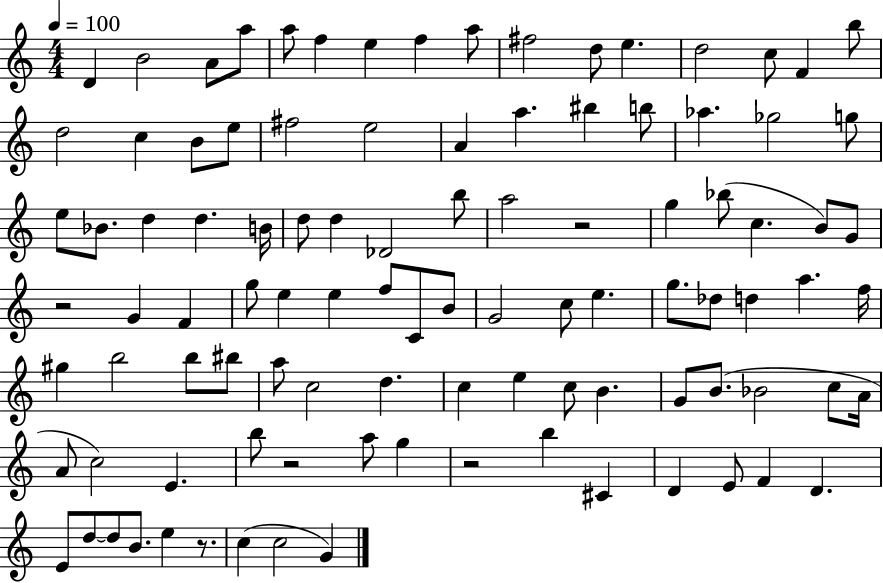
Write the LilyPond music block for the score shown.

{
  \clef treble
  \numericTimeSignature
  \time 4/4
  \key c \major
  \tempo 4 = 100
  d'4 b'2 a'8 a''8 | a''8 f''4 e''4 f''4 a''8 | fis''2 d''8 e''4. | d''2 c''8 f'4 b''8 | \break d''2 c''4 b'8 e''8 | fis''2 e''2 | a'4 a''4. bis''4 b''8 | aes''4. ges''2 g''8 | \break e''8 bes'8. d''4 d''4. b'16 | d''8 d''4 des'2 b''8 | a''2 r2 | g''4 bes''8( c''4. b'8) g'8 | \break r2 g'4 f'4 | g''8 e''4 e''4 f''8 c'8 b'8 | g'2 c''8 e''4. | g''8. des''8 d''4 a''4. f''16 | \break gis''4 b''2 b''8 bis''8 | a''8 c''2 d''4. | c''4 e''4 c''8 b'4. | g'8 b'8.( bes'2 c''8 a'16 | \break a'8 c''2) e'4. | b''8 r2 a''8 g''4 | r2 b''4 cis'4 | d'4 e'8 f'4 d'4. | \break e'8 d''8~ d''8 b'8. e''4 r8. | c''4( c''2 g'4) | \bar "|."
}